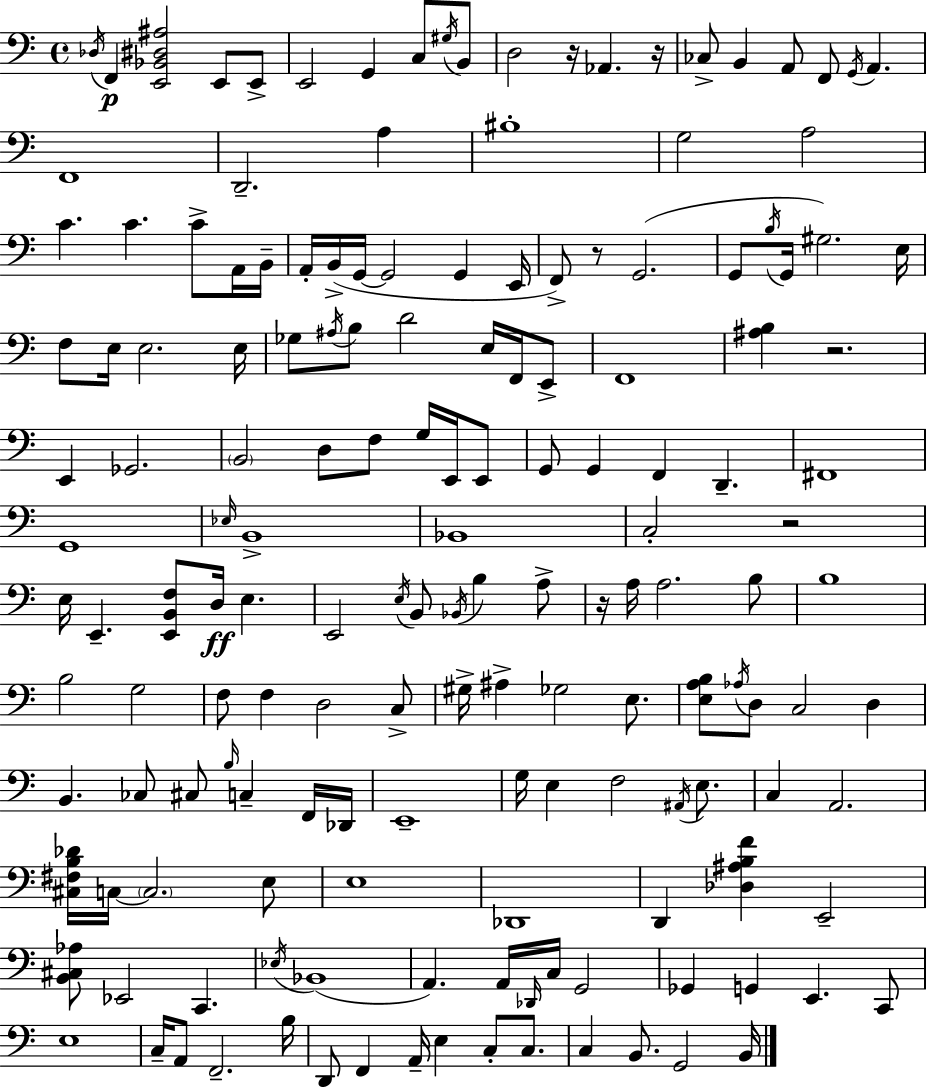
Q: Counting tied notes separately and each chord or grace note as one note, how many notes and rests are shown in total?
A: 162